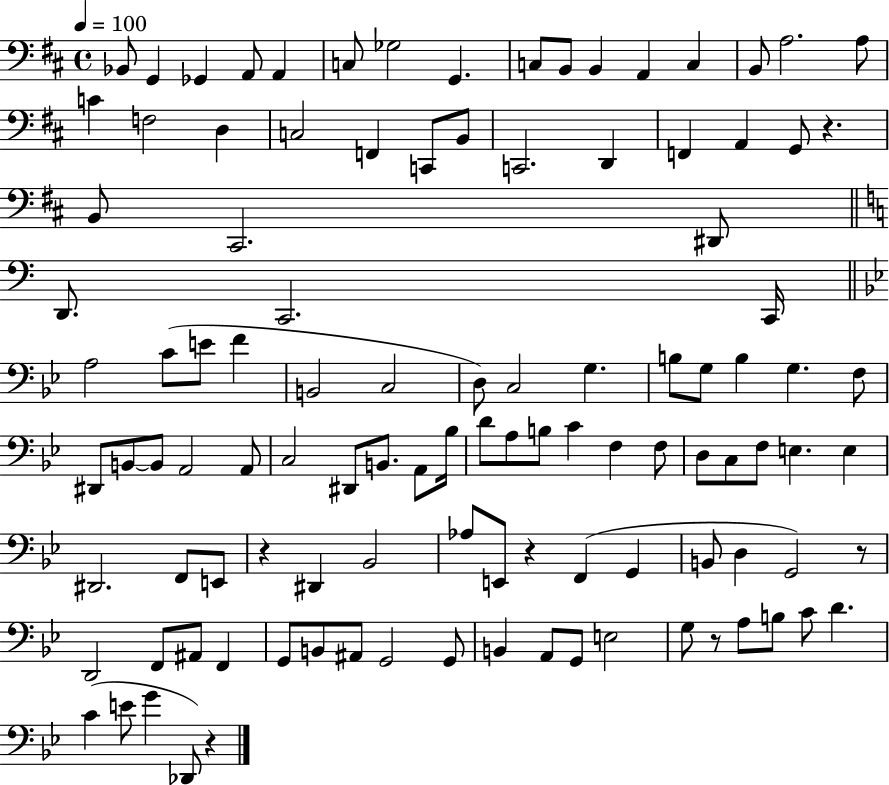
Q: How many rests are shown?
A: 6